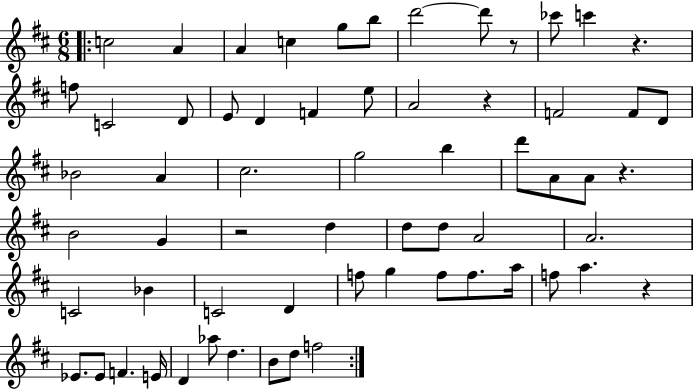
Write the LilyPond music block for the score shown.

{
  \clef treble
  \numericTimeSignature
  \time 6/8
  \key d \major
  \repeat volta 2 { \bar ".|:" c''2 a'4 | a'4 c''4 g''8 b''8 | d'''2~ d'''8 r8 | ces'''8 c'''4 r4. | \break f''8 c'2 d'8 | e'8 d'4 f'4 e''8 | a'2 r4 | f'2 f'8 d'8 | \break bes'2 a'4 | cis''2. | g''2 b''4 | d'''8 a'8 a'8 r4. | \break b'2 g'4 | r2 d''4 | d''8 d''8 a'2 | a'2. | \break c'2 bes'4 | c'2 d'4 | f''8 g''4 f''8 f''8. a''16 | f''8 a''4. r4 | \break ees'8. ees'8 f'4. e'16 | d'4 aes''8 d''4. | b'8 d''8 f''2 | }
}